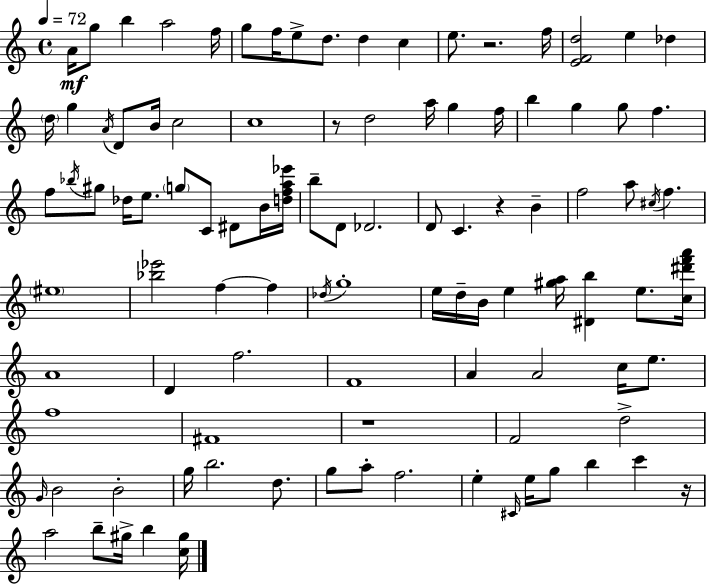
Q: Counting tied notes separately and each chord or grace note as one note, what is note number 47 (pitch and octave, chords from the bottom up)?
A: B4